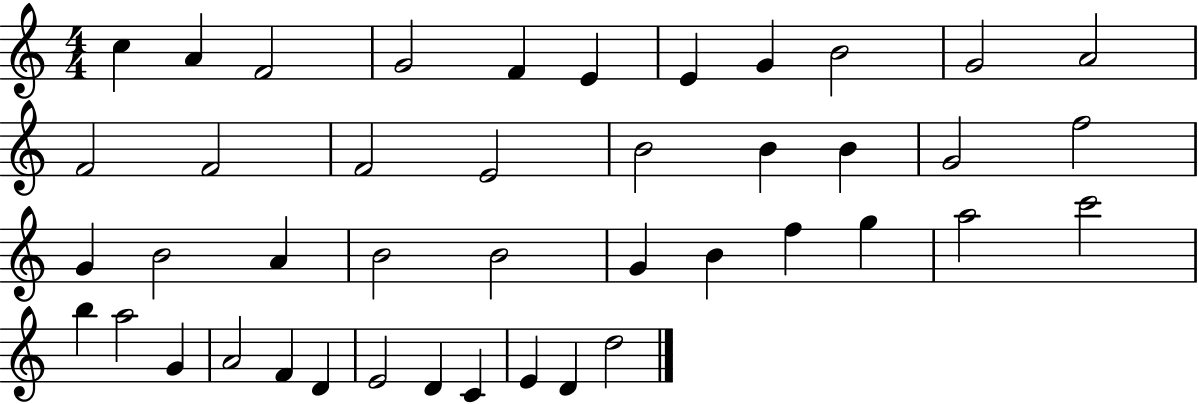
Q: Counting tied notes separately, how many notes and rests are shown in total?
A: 43